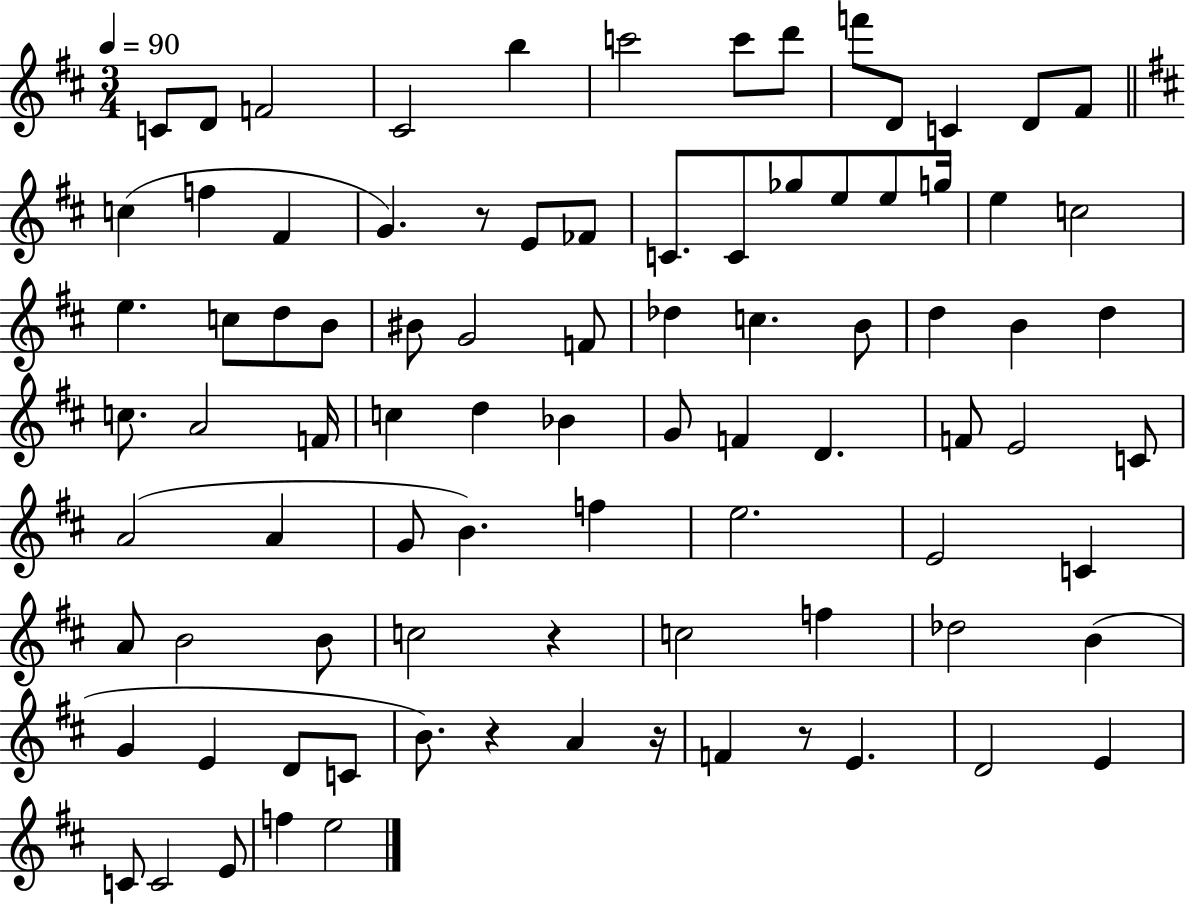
C4/e D4/e F4/h C#4/h B5/q C6/h C6/e D6/e F6/e D4/e C4/q D4/e F#4/e C5/q F5/q F#4/q G4/q. R/e E4/e Fb4/e C4/e. C4/e Gb5/e E5/e E5/e G5/s E5/q C5/h E5/q. C5/e D5/e B4/e B#4/e G4/h F4/e Db5/q C5/q. B4/e D5/q B4/q D5/q C5/e. A4/h F4/s C5/q D5/q Bb4/q G4/e F4/q D4/q. F4/e E4/h C4/e A4/h A4/q G4/e B4/q. F5/q E5/h. E4/h C4/q A4/e B4/h B4/e C5/h R/q C5/h F5/q Db5/h B4/q G4/q E4/q D4/e C4/e B4/e. R/q A4/q R/s F4/q R/e E4/q. D4/h E4/q C4/e C4/h E4/e F5/q E5/h